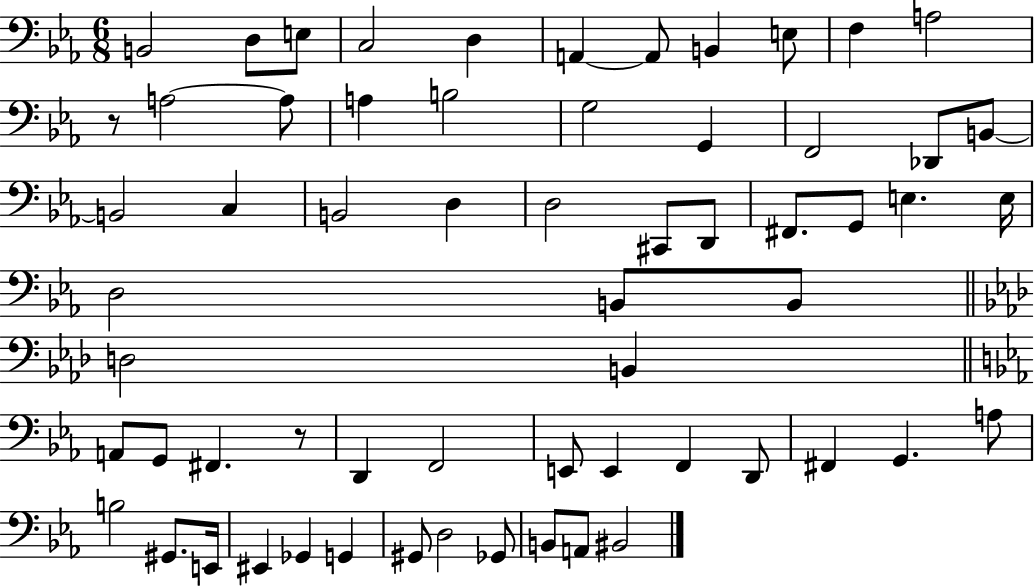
{
  \clef bass
  \numericTimeSignature
  \time 6/8
  \key ees \major
  b,2 d8 e8 | c2 d4 | a,4~ a,8 b,4 e8 | f4 a2 | \break r8 a2~ a8 | a4 b2 | g2 g,4 | f,2 des,8 b,8~ | \break b,2 c4 | b,2 d4 | d2 cis,8 d,8 | fis,8. g,8 e4. e16 | \break d2 b,8 b,8 | \bar "||" \break \key aes \major d2 b,4 | \bar "||" \break \key ees \major a,8 g,8 fis,4. r8 | d,4 f,2 | e,8 e,4 f,4 d,8 | fis,4 g,4. a8 | \break b2 gis,8. e,16 | eis,4 ges,4 g,4 | gis,8 d2 ges,8 | b,8 a,8 bis,2 | \break \bar "|."
}